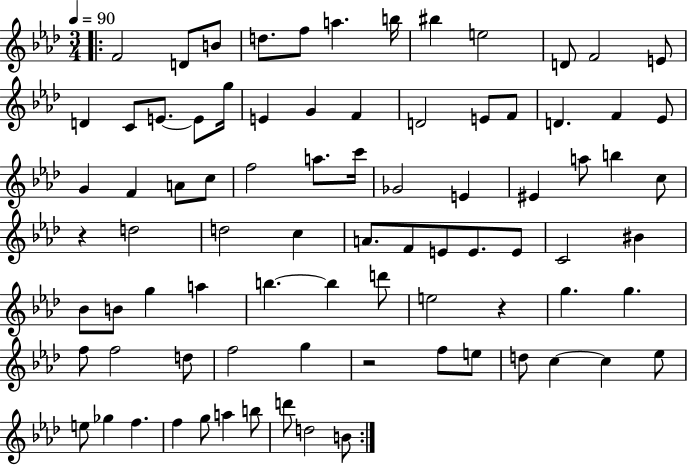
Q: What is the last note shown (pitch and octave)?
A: B4